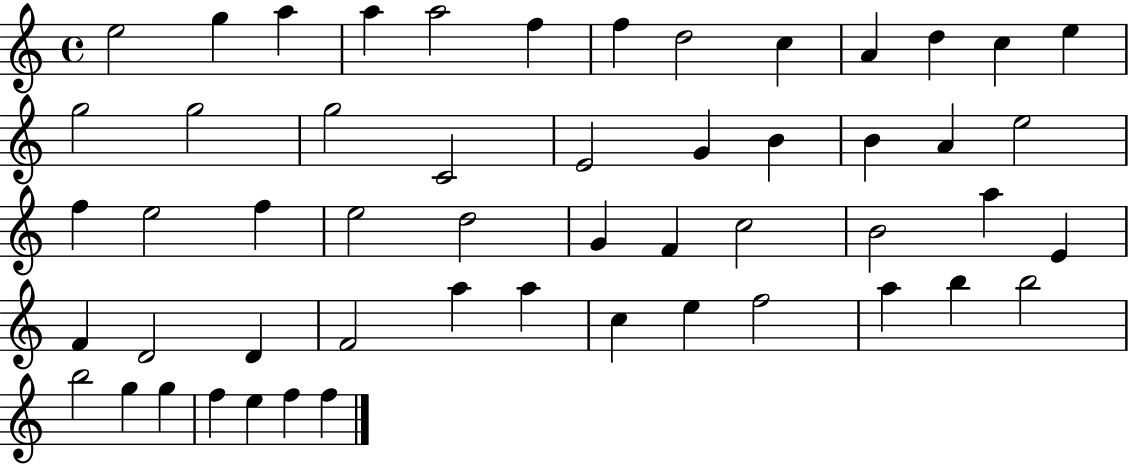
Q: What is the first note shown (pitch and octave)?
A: E5